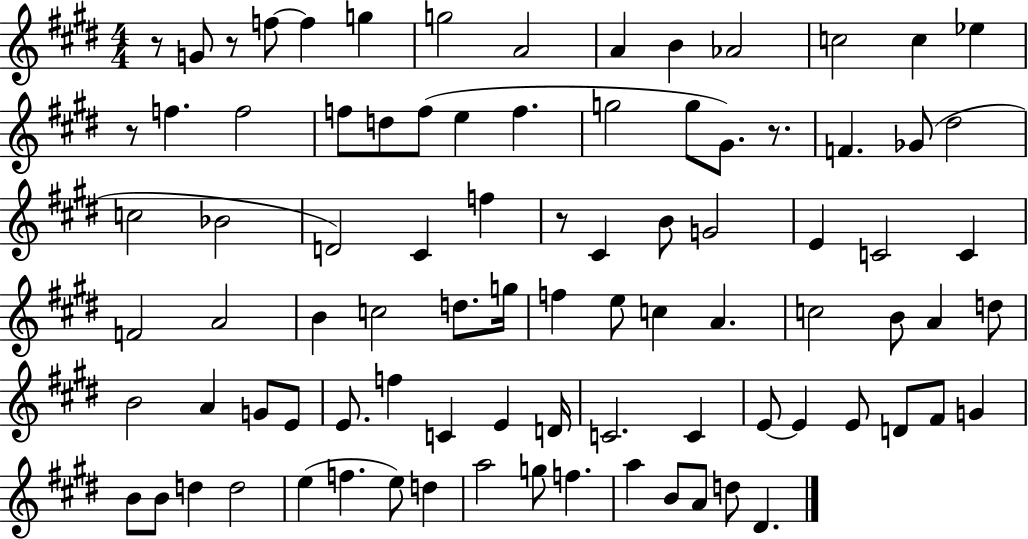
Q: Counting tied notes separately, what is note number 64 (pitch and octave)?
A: E4